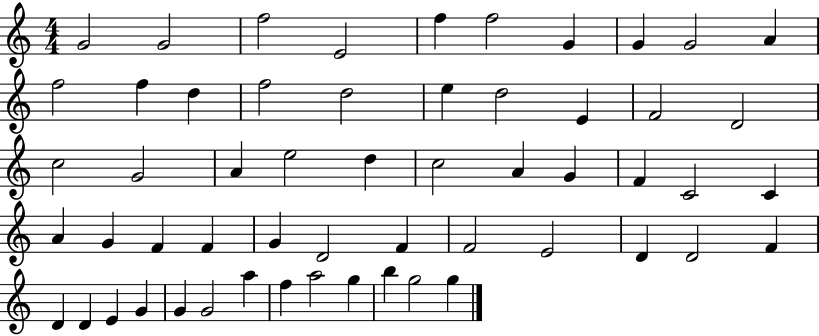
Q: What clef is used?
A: treble